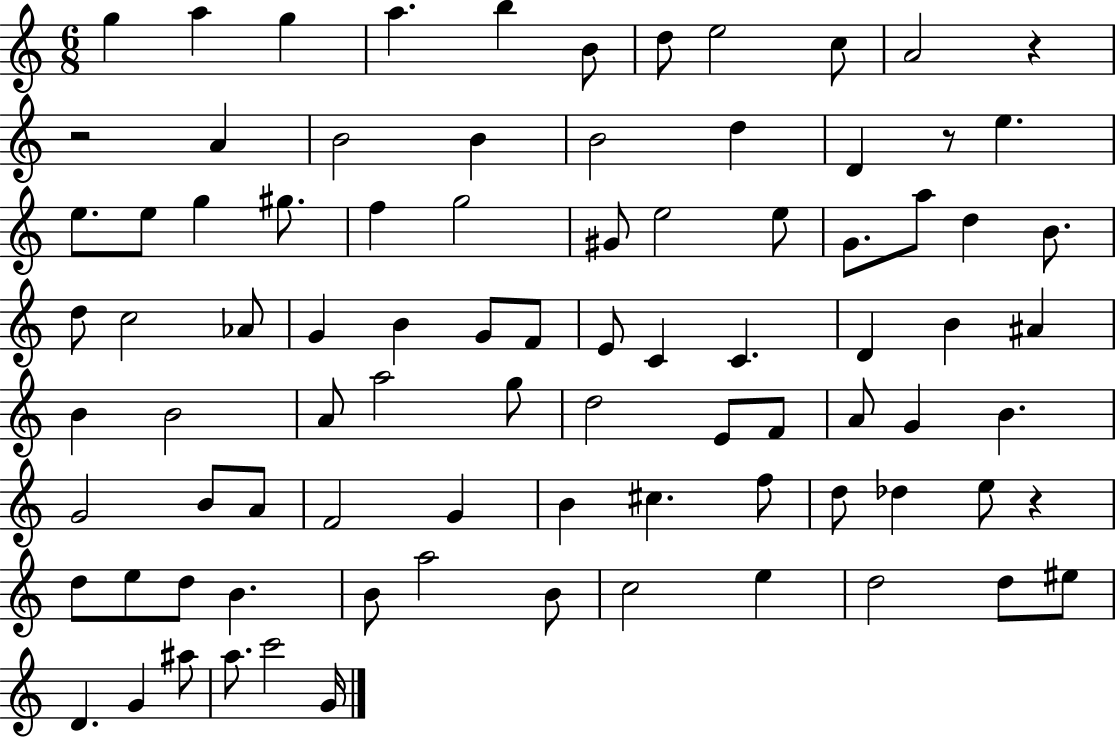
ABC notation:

X:1
T:
M:6/8
L:1/8
K:C
g2 a2 g2 | a3 b2 B | d e4 c | A4 z2 |
z4 A2 | B4 B2 | B4 d2 | D2 z e3 |
e3/2 e g2 ^g3/2 | f2 g4 | ^G e4 e | G3/2 a d2 B3/2 |
d c4 _A | G2 B2 G F | E C2 C3 | D2 B2 ^A2 |
B2 B4 | A a4 g | d4 E F | A G2 B3 |
G4 B A | F4 G2 | B2 ^c3 f | d _d2 e z2 |
d e d B3 | B a4 B | c4 e2 | d4 d ^e |
D3 G2 ^a | a3/2 c'4 G/2 |]